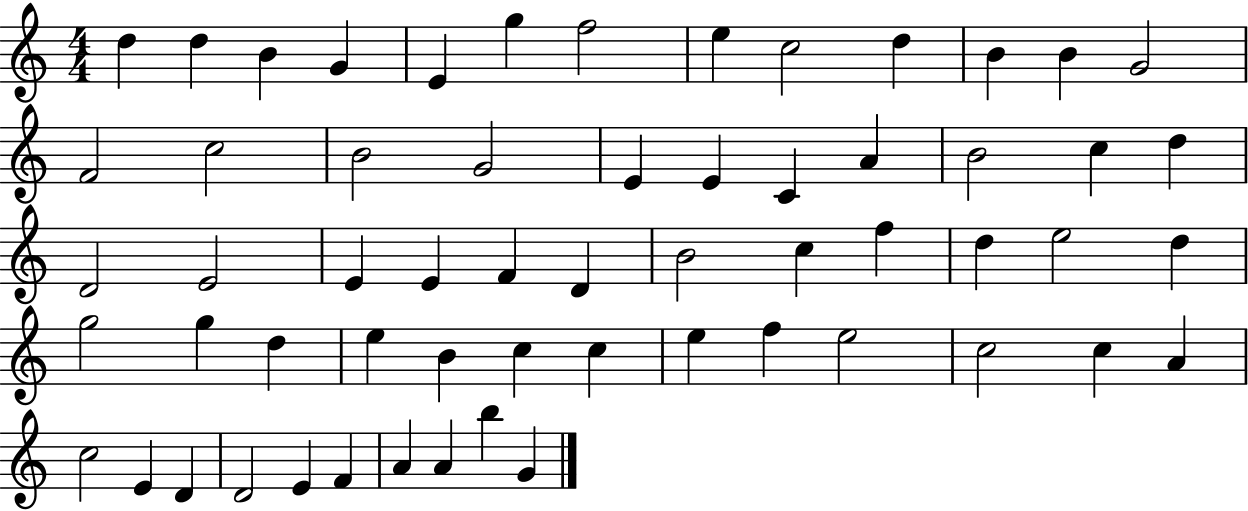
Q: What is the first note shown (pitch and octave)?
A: D5